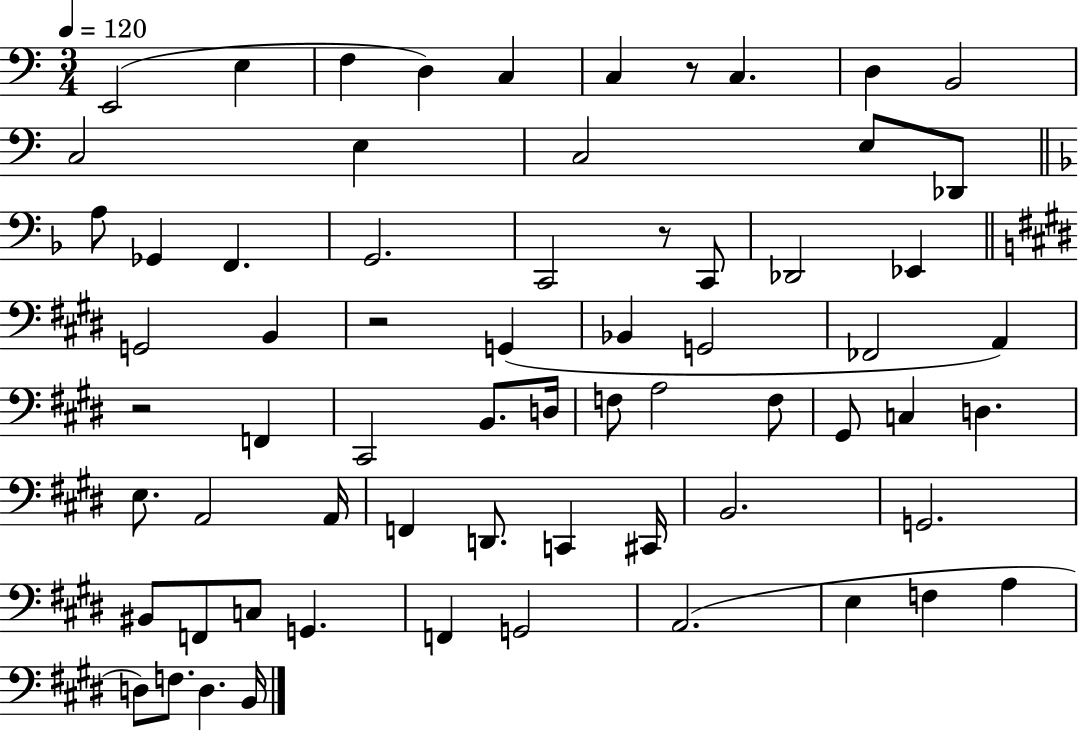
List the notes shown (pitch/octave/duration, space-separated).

E2/h E3/q F3/q D3/q C3/q C3/q R/e C3/q. D3/q B2/h C3/h E3/q C3/h E3/e Db2/e A3/e Gb2/q F2/q. G2/h. C2/h R/e C2/e Db2/h Eb2/q G2/h B2/q R/h G2/q Bb2/q G2/h Fb2/h A2/q R/h F2/q C#2/h B2/e. D3/s F3/e A3/h F3/e G#2/e C3/q D3/q. E3/e. A2/h A2/s F2/q D2/e. C2/q C#2/s B2/h. G2/h. B#2/e F2/e C3/e G2/q. F2/q G2/h A2/h. E3/q F3/q A3/q D3/e F3/e. D3/q. B2/s